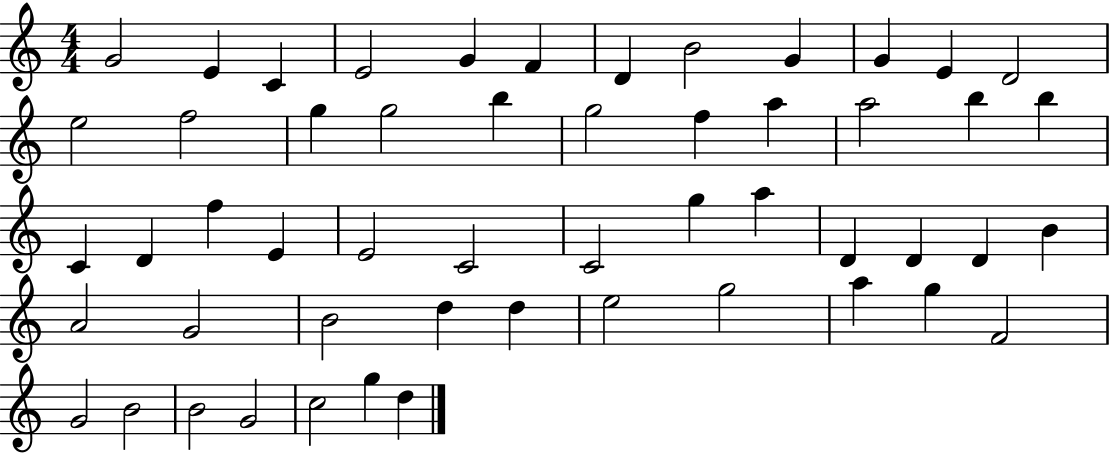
X:1
T:
M:4/4
L:1/8
K:C
G4 E2 C2 | E4 G2 F2 | D2 B4 G2 | G2 E2 D4 |
e4 f4 | g2 g4 b2 | g4 f2 a2 | a4 b2 b2 |
C2 D2 f2 E2 | E4 C4 | C4 g2 a2 | D2 D2 D2 B2 |
A4 G4 | B4 d2 d2 | e4 g4 | a2 g2 F4 |
G4 B4 | B4 G4 | c4 g2 d2 |]